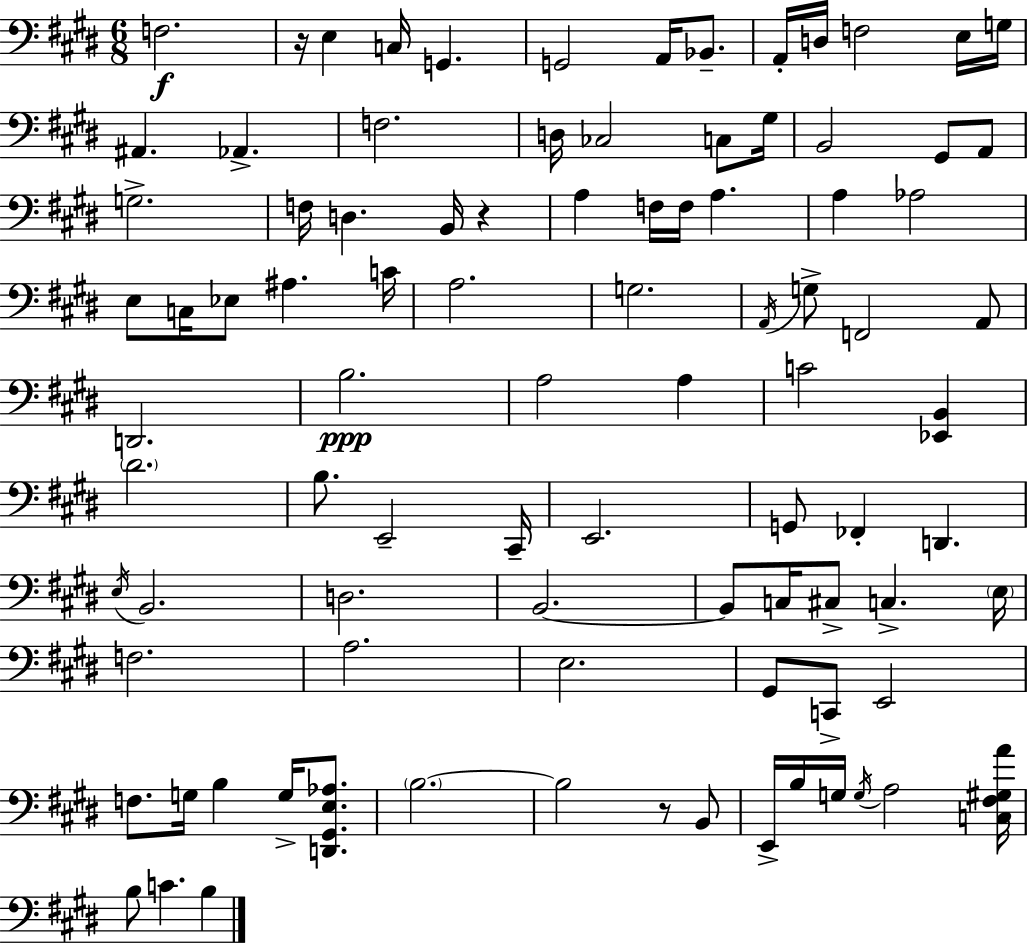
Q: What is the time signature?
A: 6/8